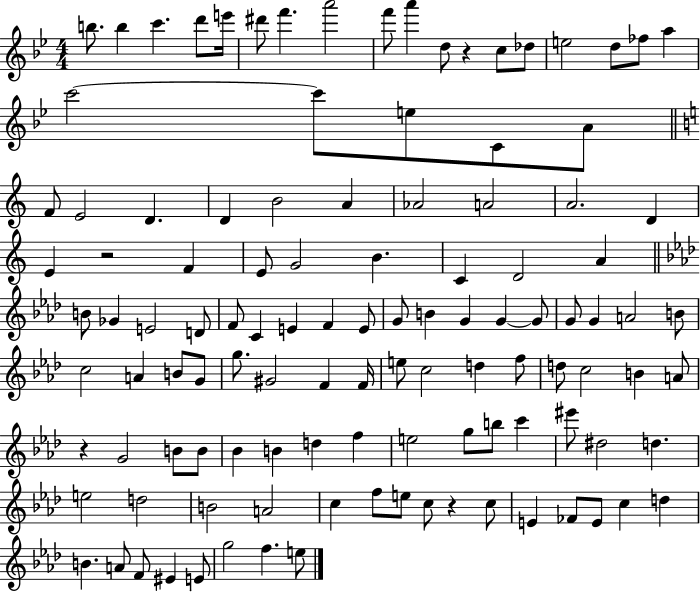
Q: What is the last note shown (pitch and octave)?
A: E5